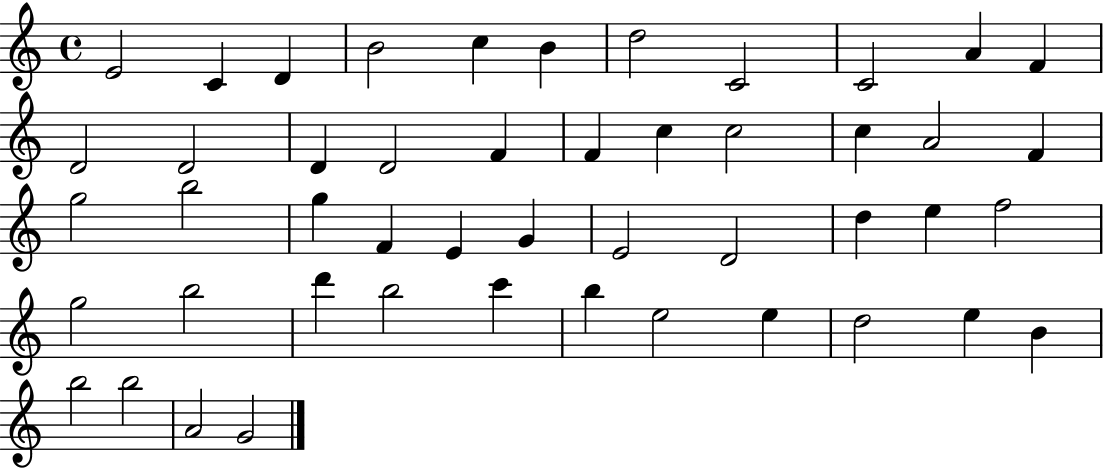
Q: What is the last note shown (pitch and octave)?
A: G4